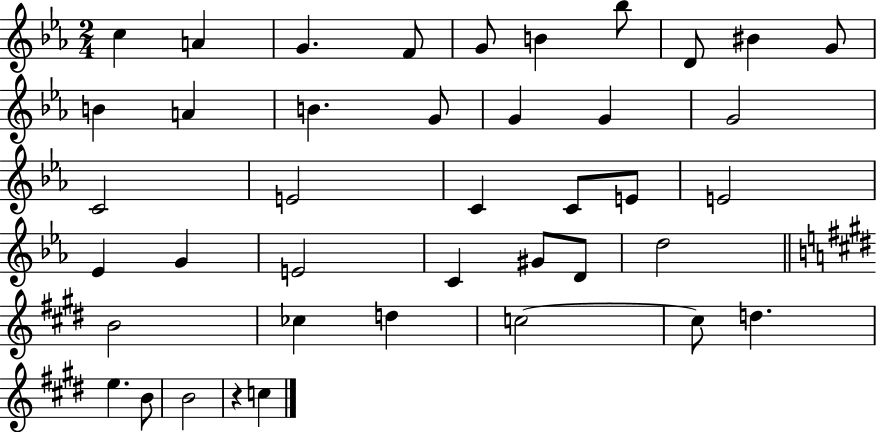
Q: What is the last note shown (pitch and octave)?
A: C5